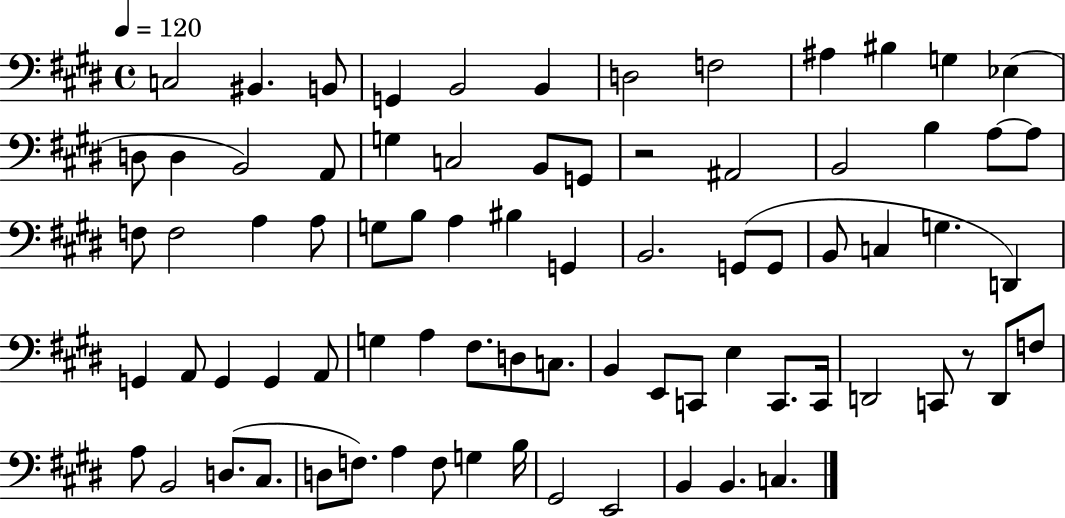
{
  \clef bass
  \time 4/4
  \defaultTimeSignature
  \key e \major
  \tempo 4 = 120
  c2 bis,4. b,8 | g,4 b,2 b,4 | d2 f2 | ais4 bis4 g4 ees4( | \break d8 d4 b,2) a,8 | g4 c2 b,8 g,8 | r2 ais,2 | b,2 b4 a8~ a8 | \break f8 f2 a4 a8 | g8 b8 a4 bis4 g,4 | b,2. g,8( g,8 | b,8 c4 g4. d,4) | \break g,4 a,8 g,4 g,4 a,8 | g4 a4 fis8. d8 c8. | b,4 e,8 c,8 e4 c,8. c,16 | d,2 c,8 r8 d,8 f8 | \break a8 b,2 d8.( cis8. | d8 f8.) a4 f8 g4 b16 | gis,2 e,2 | b,4 b,4. c4. | \break \bar "|."
}